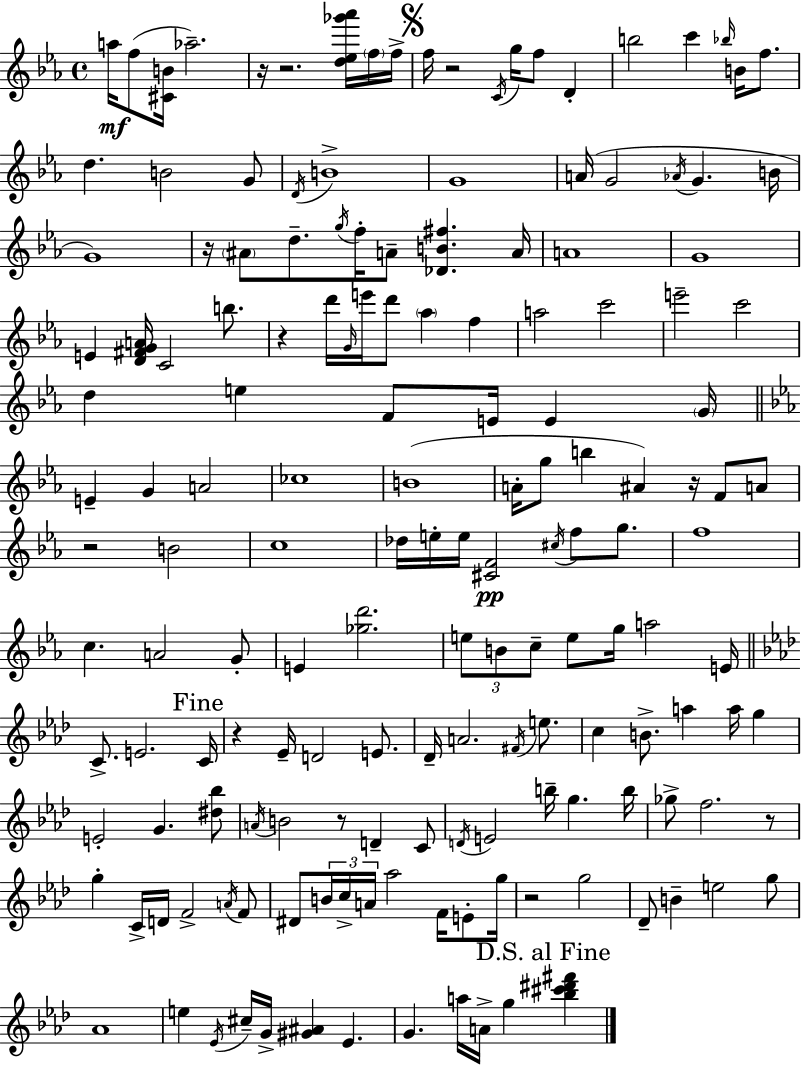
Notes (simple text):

A5/s F5/e [C#4,B4]/s Ab5/h. R/s R/h. [D5,Eb5,Gb6,Ab6]/s F5/s F5/s F5/s R/h {C4/s} G5/s F5/e D4/q B5/h C6/q {Bb5/s} B4/s F5/e. D5/q. B4/h G4/e {D4/s} B4/w G4/w A4/s G4/h {Ab4/s} G4/q. B4/s G4/w R/s A#4/e D5/e. {G5/s} F5/s A4/e [Db4,B4,F#5]/q. A4/s A4/w G4/w E4/q [D4,F#4,G4,A4]/s C4/h B5/e. R/q D6/s {G4/s} E6/s D6/e Ab5/q F5/q A5/h C6/h E6/h C6/h D5/q E5/q F4/e E4/s E4/q G4/s E4/q G4/q A4/h Cb5/w B4/w A4/s G5/e B5/q A#4/q R/s F4/e A4/e R/h B4/h C5/w Db5/s E5/s E5/s [C#4,F4]/h {C#5/s} F5/e G5/e. F5/w C5/q. A4/h G4/e E4/q [Gb5,D6]/h. 3(E5/e B4/e C5/e) E5/e G5/s A5/h E4/s C4/e. E4/h. C4/s R/q Eb4/s D4/h E4/e. Db4/s A4/h. {F#4/s} E5/e. C5/q B4/e. A5/q A5/s G5/q E4/h G4/q. [D#5,Bb5]/e {A4/s} B4/h R/e D4/q C4/e {D4/s} E4/h B5/s G5/q. B5/s Gb5/e F5/h. R/e G5/q C4/s D4/s F4/h {A4/s} F4/e D#4/e 3(B4/s C5/s A4/s) Ab5/h F4/s E4/e G5/s R/h G5/h Db4/e B4/q E5/h G5/e Ab4/w E5/q {Eb4/s} C#5/s G4/s [G#4,A#4]/q Eb4/q. G4/q. A5/s A4/s G5/q [Bb5,C#6,D#6,F#6]/q